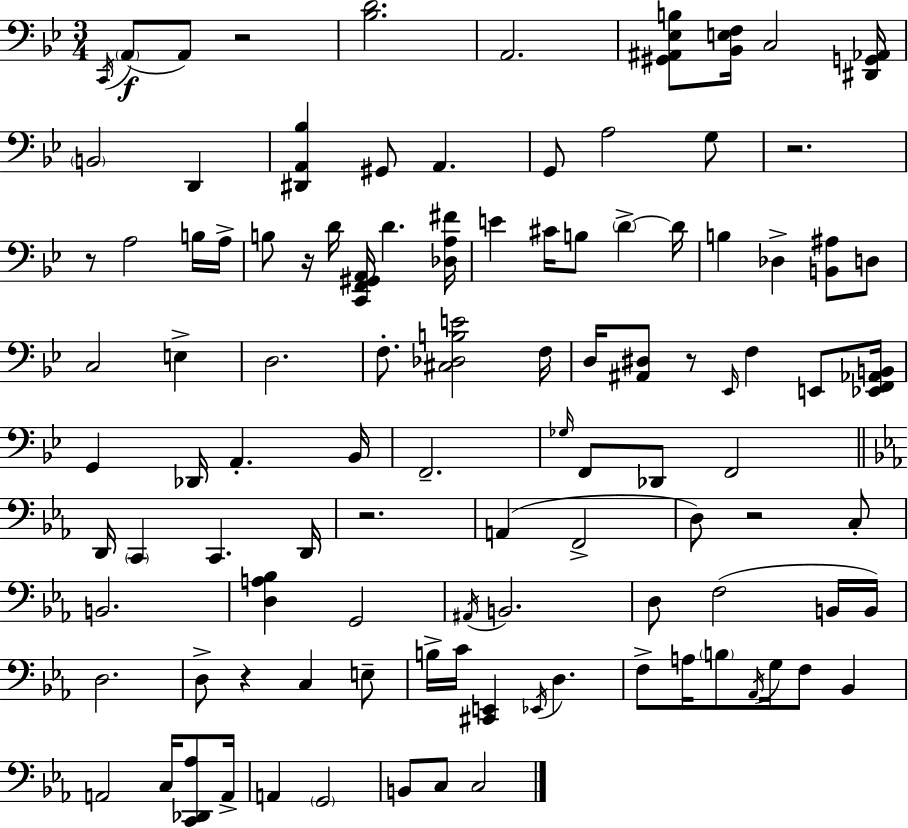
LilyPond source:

{
  \clef bass
  \numericTimeSignature
  \time 3/4
  \key g \minor
  \acciaccatura { c,16 }(\f \parenthesize a,8 a,8) r2 | <bes d'>2. | a,2. | <gis, ais, ees b>8 <bes, e f>16 c2 <dis, g, aes,>16 | \break \parenthesize b,2 d,4 | <dis, a, bes>4 gis,8 a,4. | g,8 a2 g8 | r2. | \break r8 a2 b16 a16-> | b8 r16 d'16 <c, f, gis, a,>16 d'4. <des a fis'>16 | e'4 cis'16 b8 \parenthesize d'4->~ d'16 | b4 des4-> <b, ais>8 d8 | \break c2 e4-> | d2. | f8.-. <cis des b e'>2 f16 | d16 <ais, dis>8 r8 \grace { ees,16 } f4 e,8 <ees, f, aes, b,>16 | \break g,4 des,16 a,4.-. bes,16 | f,2.-- | \grace { ges16 } f,8 des,8 f,2 | \bar "||" \break \key ees \major d,16 \parenthesize c,4 c,4. d,16 | r2. | a,4( f,2-> | d8) r2 c8-. | \break b,2. | <d a bes>4 g,2 | \acciaccatura { ais,16 } b,2. | d8 f2( b,16 b,16) | \break d2. | d8-> r4 c4 e8-- | b16-> c'16 <cis, e,>4 \acciaccatura { ees,16 } d4. | f8-> a16 \parenthesize b8 \acciaccatura { aes,16 } g16 f8 bes,4 | \break a,2 c16 <c, des, aes>8 a,16-> | a,4 \parenthesize g,2 | b,8 c8 c2 | \bar "|."
}